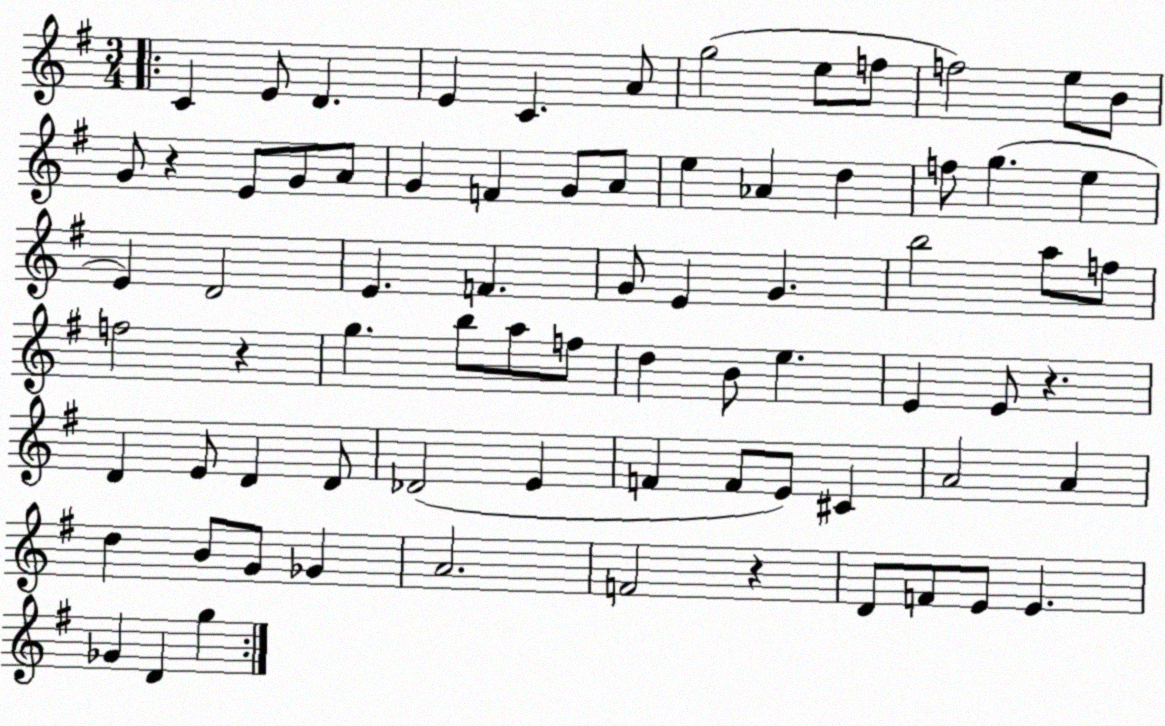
X:1
T:
M:3/4
L:1/8
K:G
|: C2 E D3 | E2 C3 A | (g4 e =f | =f4) e B |
G z2 E G A | G2 =F2 G A | e2 _A2 d2 | =f (g3 e2 |
E2) D4 | E3 =F3 | G E2 G3 | b4 a =f |
=f4 z2 | g3 b a =f | d2 B e3 | E2 E z3 |
D2 E D2 D | (_D4 E2 | =F2 =F E) ^C2 | A4 A2 |
d2 B G _G2 | A6 | =F4 z2 | D =F E E3 |
_G2 D2 =g2 :|